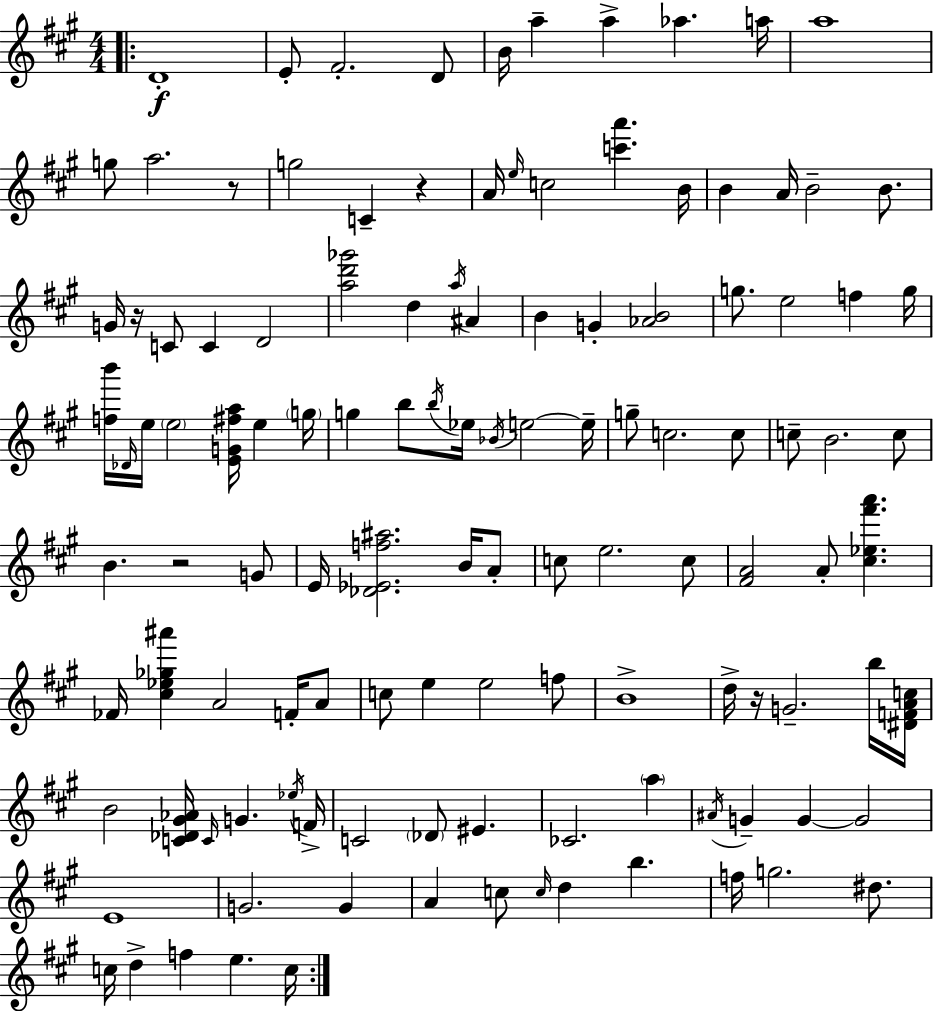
X:1
T:
M:4/4
L:1/8
K:A
|: !f!.D8 | .E .F6 D | B/2 !tenuto!a2 !accent!a2 _a3 =a/2 | a8 |
=g a6 z | =g4 !tenuto!=C2 z2 | A/2 {e/2} =c4 [=c'a']3 B/2 | B2 A/2 !tenuto!B4 B3/2 |
=G/2 z/2 =C =C2 D4 | [ad'_g']4 d2 {/a/2} ^A2 | B2 .=G2 [_AB]4 | =g3/2 e4 =f2 =g/2 |
[=fb']/2 {_D/2} e/2 e4 [E=G^fa]/2 e2 =g/2 | =g2 b {/b/2} _e/2 {/_B/2} =e4- !tenuto!=e/2 | !tenuto!=g =c6 =c | !tenuto!=c B6 =c |
B3 z4 =G | E/2 [_D_E=f^a]6 B/2 .=A | =c e6 =c | [FA]4 .A [c_ef'a']3 |
_F/2 [c_e_g^a']2 =A4 .=F/2 =A | =c e2 e4 =f | !accent!B8 | !accent!d/2 z/2 !tenuto!=G6 b/2 [^D=FA=c]/2 |
B4 [=C_DG_A]/2 {=C/2} =G3 {/_e/2} !accent!=F/2 | =C4 _D ^E3 | _C6 a2 | {/^A/2} !tenuto!=G2 =G2- =G4 |
E8 | =G6 =G2 | A2 =c {=c/2} d2 b3 | =f/2 =g6 ^d3/2 |
=c/2 !accent!d2 =f2 e3 =c/2 :|